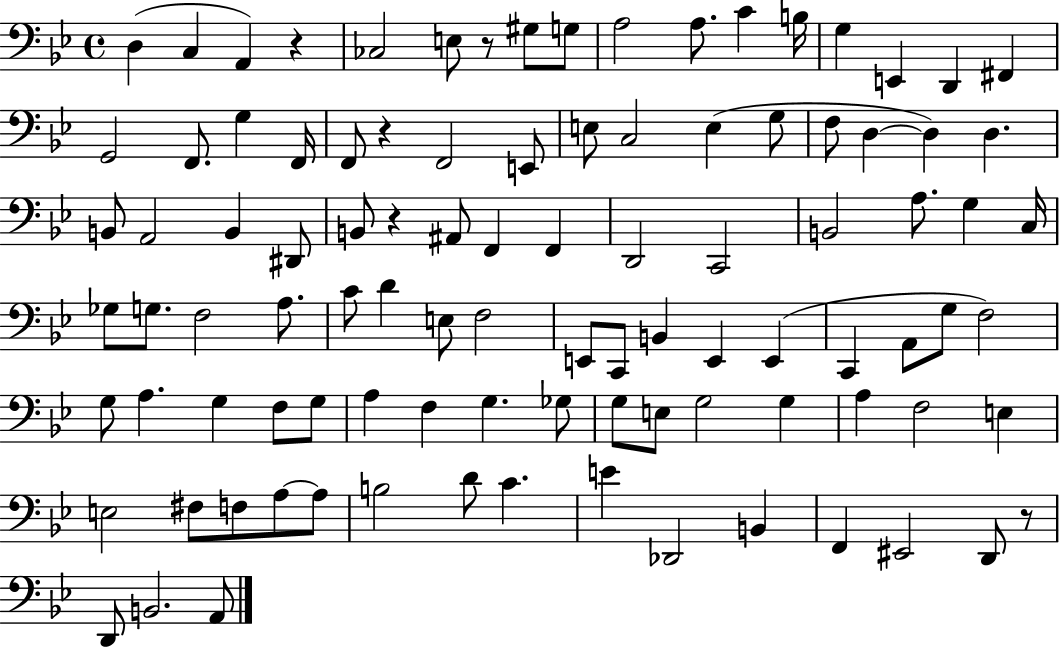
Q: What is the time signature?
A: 4/4